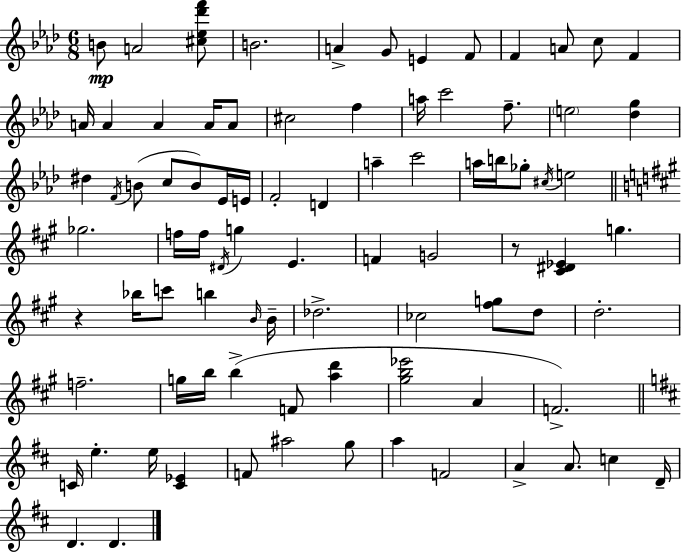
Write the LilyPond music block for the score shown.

{
  \clef treble
  \numericTimeSignature
  \time 6/8
  \key aes \major
  b'8\mp a'2 <cis'' ees'' des''' f'''>8 | b'2. | a'4-> g'8 e'4 f'8 | f'4 a'8 c''8 f'4 | \break a'16 a'4 a'4 a'16 a'8 | cis''2 f''4 | a''16 c'''2 f''8.-- | \parenthesize e''2 <des'' g''>4 | \break dis''4 \acciaccatura { f'16 }( b'8 c''8 b'8) ees'16 e'16 | f'2-. d'4 | a''4-- c'''2 | a''16 b''16 ges''8-. \acciaccatura { cis''16 } e''2 | \break \bar "||" \break \key a \major ges''2. | f''16 f''16 \acciaccatura { dis'16 } g''4 e'4. | f'4 g'2 | r8 <cis' dis' ees'>4 g''4. | \break r4 bes''16 c'''8 b''4 \grace { b'16 } b'16-- | des''2.-> | ces''2 <fis'' g''>8 d''8 | d''2.-. | \break f''2.-- | g''16 b''16 b''4->( f'8 <a'' d'''>4 | <gis'' b'' ees'''>2 a'4 | f'2.->) | \break \bar "||" \break \key b \minor c'16 e''4.-. e''16 <c' ees'>4 | f'8 ais''2 g''8 | a''4 f'2 | a'4-> a'8. c''4 d'16-- | \break d'4. d'4. | \bar "|."
}